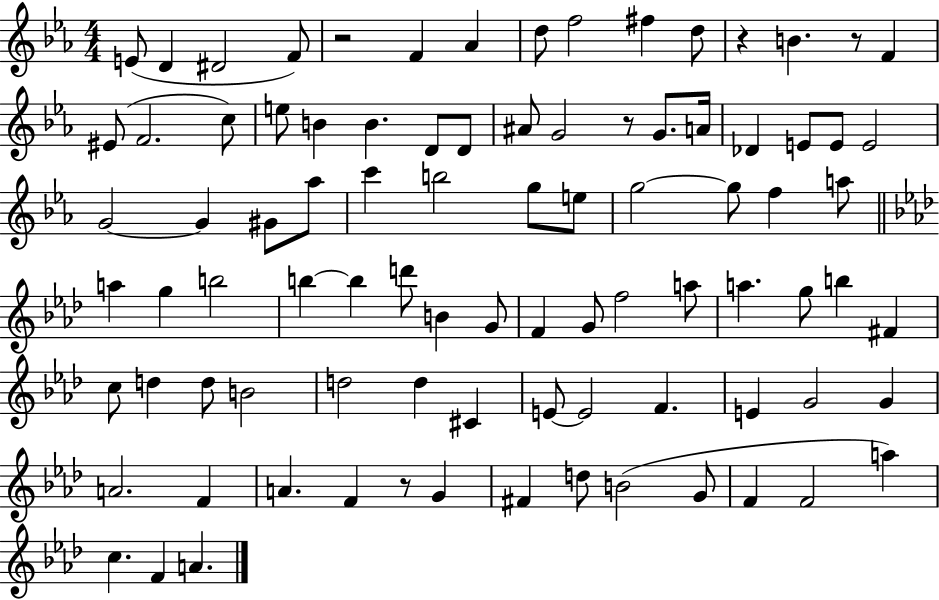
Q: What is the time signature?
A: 4/4